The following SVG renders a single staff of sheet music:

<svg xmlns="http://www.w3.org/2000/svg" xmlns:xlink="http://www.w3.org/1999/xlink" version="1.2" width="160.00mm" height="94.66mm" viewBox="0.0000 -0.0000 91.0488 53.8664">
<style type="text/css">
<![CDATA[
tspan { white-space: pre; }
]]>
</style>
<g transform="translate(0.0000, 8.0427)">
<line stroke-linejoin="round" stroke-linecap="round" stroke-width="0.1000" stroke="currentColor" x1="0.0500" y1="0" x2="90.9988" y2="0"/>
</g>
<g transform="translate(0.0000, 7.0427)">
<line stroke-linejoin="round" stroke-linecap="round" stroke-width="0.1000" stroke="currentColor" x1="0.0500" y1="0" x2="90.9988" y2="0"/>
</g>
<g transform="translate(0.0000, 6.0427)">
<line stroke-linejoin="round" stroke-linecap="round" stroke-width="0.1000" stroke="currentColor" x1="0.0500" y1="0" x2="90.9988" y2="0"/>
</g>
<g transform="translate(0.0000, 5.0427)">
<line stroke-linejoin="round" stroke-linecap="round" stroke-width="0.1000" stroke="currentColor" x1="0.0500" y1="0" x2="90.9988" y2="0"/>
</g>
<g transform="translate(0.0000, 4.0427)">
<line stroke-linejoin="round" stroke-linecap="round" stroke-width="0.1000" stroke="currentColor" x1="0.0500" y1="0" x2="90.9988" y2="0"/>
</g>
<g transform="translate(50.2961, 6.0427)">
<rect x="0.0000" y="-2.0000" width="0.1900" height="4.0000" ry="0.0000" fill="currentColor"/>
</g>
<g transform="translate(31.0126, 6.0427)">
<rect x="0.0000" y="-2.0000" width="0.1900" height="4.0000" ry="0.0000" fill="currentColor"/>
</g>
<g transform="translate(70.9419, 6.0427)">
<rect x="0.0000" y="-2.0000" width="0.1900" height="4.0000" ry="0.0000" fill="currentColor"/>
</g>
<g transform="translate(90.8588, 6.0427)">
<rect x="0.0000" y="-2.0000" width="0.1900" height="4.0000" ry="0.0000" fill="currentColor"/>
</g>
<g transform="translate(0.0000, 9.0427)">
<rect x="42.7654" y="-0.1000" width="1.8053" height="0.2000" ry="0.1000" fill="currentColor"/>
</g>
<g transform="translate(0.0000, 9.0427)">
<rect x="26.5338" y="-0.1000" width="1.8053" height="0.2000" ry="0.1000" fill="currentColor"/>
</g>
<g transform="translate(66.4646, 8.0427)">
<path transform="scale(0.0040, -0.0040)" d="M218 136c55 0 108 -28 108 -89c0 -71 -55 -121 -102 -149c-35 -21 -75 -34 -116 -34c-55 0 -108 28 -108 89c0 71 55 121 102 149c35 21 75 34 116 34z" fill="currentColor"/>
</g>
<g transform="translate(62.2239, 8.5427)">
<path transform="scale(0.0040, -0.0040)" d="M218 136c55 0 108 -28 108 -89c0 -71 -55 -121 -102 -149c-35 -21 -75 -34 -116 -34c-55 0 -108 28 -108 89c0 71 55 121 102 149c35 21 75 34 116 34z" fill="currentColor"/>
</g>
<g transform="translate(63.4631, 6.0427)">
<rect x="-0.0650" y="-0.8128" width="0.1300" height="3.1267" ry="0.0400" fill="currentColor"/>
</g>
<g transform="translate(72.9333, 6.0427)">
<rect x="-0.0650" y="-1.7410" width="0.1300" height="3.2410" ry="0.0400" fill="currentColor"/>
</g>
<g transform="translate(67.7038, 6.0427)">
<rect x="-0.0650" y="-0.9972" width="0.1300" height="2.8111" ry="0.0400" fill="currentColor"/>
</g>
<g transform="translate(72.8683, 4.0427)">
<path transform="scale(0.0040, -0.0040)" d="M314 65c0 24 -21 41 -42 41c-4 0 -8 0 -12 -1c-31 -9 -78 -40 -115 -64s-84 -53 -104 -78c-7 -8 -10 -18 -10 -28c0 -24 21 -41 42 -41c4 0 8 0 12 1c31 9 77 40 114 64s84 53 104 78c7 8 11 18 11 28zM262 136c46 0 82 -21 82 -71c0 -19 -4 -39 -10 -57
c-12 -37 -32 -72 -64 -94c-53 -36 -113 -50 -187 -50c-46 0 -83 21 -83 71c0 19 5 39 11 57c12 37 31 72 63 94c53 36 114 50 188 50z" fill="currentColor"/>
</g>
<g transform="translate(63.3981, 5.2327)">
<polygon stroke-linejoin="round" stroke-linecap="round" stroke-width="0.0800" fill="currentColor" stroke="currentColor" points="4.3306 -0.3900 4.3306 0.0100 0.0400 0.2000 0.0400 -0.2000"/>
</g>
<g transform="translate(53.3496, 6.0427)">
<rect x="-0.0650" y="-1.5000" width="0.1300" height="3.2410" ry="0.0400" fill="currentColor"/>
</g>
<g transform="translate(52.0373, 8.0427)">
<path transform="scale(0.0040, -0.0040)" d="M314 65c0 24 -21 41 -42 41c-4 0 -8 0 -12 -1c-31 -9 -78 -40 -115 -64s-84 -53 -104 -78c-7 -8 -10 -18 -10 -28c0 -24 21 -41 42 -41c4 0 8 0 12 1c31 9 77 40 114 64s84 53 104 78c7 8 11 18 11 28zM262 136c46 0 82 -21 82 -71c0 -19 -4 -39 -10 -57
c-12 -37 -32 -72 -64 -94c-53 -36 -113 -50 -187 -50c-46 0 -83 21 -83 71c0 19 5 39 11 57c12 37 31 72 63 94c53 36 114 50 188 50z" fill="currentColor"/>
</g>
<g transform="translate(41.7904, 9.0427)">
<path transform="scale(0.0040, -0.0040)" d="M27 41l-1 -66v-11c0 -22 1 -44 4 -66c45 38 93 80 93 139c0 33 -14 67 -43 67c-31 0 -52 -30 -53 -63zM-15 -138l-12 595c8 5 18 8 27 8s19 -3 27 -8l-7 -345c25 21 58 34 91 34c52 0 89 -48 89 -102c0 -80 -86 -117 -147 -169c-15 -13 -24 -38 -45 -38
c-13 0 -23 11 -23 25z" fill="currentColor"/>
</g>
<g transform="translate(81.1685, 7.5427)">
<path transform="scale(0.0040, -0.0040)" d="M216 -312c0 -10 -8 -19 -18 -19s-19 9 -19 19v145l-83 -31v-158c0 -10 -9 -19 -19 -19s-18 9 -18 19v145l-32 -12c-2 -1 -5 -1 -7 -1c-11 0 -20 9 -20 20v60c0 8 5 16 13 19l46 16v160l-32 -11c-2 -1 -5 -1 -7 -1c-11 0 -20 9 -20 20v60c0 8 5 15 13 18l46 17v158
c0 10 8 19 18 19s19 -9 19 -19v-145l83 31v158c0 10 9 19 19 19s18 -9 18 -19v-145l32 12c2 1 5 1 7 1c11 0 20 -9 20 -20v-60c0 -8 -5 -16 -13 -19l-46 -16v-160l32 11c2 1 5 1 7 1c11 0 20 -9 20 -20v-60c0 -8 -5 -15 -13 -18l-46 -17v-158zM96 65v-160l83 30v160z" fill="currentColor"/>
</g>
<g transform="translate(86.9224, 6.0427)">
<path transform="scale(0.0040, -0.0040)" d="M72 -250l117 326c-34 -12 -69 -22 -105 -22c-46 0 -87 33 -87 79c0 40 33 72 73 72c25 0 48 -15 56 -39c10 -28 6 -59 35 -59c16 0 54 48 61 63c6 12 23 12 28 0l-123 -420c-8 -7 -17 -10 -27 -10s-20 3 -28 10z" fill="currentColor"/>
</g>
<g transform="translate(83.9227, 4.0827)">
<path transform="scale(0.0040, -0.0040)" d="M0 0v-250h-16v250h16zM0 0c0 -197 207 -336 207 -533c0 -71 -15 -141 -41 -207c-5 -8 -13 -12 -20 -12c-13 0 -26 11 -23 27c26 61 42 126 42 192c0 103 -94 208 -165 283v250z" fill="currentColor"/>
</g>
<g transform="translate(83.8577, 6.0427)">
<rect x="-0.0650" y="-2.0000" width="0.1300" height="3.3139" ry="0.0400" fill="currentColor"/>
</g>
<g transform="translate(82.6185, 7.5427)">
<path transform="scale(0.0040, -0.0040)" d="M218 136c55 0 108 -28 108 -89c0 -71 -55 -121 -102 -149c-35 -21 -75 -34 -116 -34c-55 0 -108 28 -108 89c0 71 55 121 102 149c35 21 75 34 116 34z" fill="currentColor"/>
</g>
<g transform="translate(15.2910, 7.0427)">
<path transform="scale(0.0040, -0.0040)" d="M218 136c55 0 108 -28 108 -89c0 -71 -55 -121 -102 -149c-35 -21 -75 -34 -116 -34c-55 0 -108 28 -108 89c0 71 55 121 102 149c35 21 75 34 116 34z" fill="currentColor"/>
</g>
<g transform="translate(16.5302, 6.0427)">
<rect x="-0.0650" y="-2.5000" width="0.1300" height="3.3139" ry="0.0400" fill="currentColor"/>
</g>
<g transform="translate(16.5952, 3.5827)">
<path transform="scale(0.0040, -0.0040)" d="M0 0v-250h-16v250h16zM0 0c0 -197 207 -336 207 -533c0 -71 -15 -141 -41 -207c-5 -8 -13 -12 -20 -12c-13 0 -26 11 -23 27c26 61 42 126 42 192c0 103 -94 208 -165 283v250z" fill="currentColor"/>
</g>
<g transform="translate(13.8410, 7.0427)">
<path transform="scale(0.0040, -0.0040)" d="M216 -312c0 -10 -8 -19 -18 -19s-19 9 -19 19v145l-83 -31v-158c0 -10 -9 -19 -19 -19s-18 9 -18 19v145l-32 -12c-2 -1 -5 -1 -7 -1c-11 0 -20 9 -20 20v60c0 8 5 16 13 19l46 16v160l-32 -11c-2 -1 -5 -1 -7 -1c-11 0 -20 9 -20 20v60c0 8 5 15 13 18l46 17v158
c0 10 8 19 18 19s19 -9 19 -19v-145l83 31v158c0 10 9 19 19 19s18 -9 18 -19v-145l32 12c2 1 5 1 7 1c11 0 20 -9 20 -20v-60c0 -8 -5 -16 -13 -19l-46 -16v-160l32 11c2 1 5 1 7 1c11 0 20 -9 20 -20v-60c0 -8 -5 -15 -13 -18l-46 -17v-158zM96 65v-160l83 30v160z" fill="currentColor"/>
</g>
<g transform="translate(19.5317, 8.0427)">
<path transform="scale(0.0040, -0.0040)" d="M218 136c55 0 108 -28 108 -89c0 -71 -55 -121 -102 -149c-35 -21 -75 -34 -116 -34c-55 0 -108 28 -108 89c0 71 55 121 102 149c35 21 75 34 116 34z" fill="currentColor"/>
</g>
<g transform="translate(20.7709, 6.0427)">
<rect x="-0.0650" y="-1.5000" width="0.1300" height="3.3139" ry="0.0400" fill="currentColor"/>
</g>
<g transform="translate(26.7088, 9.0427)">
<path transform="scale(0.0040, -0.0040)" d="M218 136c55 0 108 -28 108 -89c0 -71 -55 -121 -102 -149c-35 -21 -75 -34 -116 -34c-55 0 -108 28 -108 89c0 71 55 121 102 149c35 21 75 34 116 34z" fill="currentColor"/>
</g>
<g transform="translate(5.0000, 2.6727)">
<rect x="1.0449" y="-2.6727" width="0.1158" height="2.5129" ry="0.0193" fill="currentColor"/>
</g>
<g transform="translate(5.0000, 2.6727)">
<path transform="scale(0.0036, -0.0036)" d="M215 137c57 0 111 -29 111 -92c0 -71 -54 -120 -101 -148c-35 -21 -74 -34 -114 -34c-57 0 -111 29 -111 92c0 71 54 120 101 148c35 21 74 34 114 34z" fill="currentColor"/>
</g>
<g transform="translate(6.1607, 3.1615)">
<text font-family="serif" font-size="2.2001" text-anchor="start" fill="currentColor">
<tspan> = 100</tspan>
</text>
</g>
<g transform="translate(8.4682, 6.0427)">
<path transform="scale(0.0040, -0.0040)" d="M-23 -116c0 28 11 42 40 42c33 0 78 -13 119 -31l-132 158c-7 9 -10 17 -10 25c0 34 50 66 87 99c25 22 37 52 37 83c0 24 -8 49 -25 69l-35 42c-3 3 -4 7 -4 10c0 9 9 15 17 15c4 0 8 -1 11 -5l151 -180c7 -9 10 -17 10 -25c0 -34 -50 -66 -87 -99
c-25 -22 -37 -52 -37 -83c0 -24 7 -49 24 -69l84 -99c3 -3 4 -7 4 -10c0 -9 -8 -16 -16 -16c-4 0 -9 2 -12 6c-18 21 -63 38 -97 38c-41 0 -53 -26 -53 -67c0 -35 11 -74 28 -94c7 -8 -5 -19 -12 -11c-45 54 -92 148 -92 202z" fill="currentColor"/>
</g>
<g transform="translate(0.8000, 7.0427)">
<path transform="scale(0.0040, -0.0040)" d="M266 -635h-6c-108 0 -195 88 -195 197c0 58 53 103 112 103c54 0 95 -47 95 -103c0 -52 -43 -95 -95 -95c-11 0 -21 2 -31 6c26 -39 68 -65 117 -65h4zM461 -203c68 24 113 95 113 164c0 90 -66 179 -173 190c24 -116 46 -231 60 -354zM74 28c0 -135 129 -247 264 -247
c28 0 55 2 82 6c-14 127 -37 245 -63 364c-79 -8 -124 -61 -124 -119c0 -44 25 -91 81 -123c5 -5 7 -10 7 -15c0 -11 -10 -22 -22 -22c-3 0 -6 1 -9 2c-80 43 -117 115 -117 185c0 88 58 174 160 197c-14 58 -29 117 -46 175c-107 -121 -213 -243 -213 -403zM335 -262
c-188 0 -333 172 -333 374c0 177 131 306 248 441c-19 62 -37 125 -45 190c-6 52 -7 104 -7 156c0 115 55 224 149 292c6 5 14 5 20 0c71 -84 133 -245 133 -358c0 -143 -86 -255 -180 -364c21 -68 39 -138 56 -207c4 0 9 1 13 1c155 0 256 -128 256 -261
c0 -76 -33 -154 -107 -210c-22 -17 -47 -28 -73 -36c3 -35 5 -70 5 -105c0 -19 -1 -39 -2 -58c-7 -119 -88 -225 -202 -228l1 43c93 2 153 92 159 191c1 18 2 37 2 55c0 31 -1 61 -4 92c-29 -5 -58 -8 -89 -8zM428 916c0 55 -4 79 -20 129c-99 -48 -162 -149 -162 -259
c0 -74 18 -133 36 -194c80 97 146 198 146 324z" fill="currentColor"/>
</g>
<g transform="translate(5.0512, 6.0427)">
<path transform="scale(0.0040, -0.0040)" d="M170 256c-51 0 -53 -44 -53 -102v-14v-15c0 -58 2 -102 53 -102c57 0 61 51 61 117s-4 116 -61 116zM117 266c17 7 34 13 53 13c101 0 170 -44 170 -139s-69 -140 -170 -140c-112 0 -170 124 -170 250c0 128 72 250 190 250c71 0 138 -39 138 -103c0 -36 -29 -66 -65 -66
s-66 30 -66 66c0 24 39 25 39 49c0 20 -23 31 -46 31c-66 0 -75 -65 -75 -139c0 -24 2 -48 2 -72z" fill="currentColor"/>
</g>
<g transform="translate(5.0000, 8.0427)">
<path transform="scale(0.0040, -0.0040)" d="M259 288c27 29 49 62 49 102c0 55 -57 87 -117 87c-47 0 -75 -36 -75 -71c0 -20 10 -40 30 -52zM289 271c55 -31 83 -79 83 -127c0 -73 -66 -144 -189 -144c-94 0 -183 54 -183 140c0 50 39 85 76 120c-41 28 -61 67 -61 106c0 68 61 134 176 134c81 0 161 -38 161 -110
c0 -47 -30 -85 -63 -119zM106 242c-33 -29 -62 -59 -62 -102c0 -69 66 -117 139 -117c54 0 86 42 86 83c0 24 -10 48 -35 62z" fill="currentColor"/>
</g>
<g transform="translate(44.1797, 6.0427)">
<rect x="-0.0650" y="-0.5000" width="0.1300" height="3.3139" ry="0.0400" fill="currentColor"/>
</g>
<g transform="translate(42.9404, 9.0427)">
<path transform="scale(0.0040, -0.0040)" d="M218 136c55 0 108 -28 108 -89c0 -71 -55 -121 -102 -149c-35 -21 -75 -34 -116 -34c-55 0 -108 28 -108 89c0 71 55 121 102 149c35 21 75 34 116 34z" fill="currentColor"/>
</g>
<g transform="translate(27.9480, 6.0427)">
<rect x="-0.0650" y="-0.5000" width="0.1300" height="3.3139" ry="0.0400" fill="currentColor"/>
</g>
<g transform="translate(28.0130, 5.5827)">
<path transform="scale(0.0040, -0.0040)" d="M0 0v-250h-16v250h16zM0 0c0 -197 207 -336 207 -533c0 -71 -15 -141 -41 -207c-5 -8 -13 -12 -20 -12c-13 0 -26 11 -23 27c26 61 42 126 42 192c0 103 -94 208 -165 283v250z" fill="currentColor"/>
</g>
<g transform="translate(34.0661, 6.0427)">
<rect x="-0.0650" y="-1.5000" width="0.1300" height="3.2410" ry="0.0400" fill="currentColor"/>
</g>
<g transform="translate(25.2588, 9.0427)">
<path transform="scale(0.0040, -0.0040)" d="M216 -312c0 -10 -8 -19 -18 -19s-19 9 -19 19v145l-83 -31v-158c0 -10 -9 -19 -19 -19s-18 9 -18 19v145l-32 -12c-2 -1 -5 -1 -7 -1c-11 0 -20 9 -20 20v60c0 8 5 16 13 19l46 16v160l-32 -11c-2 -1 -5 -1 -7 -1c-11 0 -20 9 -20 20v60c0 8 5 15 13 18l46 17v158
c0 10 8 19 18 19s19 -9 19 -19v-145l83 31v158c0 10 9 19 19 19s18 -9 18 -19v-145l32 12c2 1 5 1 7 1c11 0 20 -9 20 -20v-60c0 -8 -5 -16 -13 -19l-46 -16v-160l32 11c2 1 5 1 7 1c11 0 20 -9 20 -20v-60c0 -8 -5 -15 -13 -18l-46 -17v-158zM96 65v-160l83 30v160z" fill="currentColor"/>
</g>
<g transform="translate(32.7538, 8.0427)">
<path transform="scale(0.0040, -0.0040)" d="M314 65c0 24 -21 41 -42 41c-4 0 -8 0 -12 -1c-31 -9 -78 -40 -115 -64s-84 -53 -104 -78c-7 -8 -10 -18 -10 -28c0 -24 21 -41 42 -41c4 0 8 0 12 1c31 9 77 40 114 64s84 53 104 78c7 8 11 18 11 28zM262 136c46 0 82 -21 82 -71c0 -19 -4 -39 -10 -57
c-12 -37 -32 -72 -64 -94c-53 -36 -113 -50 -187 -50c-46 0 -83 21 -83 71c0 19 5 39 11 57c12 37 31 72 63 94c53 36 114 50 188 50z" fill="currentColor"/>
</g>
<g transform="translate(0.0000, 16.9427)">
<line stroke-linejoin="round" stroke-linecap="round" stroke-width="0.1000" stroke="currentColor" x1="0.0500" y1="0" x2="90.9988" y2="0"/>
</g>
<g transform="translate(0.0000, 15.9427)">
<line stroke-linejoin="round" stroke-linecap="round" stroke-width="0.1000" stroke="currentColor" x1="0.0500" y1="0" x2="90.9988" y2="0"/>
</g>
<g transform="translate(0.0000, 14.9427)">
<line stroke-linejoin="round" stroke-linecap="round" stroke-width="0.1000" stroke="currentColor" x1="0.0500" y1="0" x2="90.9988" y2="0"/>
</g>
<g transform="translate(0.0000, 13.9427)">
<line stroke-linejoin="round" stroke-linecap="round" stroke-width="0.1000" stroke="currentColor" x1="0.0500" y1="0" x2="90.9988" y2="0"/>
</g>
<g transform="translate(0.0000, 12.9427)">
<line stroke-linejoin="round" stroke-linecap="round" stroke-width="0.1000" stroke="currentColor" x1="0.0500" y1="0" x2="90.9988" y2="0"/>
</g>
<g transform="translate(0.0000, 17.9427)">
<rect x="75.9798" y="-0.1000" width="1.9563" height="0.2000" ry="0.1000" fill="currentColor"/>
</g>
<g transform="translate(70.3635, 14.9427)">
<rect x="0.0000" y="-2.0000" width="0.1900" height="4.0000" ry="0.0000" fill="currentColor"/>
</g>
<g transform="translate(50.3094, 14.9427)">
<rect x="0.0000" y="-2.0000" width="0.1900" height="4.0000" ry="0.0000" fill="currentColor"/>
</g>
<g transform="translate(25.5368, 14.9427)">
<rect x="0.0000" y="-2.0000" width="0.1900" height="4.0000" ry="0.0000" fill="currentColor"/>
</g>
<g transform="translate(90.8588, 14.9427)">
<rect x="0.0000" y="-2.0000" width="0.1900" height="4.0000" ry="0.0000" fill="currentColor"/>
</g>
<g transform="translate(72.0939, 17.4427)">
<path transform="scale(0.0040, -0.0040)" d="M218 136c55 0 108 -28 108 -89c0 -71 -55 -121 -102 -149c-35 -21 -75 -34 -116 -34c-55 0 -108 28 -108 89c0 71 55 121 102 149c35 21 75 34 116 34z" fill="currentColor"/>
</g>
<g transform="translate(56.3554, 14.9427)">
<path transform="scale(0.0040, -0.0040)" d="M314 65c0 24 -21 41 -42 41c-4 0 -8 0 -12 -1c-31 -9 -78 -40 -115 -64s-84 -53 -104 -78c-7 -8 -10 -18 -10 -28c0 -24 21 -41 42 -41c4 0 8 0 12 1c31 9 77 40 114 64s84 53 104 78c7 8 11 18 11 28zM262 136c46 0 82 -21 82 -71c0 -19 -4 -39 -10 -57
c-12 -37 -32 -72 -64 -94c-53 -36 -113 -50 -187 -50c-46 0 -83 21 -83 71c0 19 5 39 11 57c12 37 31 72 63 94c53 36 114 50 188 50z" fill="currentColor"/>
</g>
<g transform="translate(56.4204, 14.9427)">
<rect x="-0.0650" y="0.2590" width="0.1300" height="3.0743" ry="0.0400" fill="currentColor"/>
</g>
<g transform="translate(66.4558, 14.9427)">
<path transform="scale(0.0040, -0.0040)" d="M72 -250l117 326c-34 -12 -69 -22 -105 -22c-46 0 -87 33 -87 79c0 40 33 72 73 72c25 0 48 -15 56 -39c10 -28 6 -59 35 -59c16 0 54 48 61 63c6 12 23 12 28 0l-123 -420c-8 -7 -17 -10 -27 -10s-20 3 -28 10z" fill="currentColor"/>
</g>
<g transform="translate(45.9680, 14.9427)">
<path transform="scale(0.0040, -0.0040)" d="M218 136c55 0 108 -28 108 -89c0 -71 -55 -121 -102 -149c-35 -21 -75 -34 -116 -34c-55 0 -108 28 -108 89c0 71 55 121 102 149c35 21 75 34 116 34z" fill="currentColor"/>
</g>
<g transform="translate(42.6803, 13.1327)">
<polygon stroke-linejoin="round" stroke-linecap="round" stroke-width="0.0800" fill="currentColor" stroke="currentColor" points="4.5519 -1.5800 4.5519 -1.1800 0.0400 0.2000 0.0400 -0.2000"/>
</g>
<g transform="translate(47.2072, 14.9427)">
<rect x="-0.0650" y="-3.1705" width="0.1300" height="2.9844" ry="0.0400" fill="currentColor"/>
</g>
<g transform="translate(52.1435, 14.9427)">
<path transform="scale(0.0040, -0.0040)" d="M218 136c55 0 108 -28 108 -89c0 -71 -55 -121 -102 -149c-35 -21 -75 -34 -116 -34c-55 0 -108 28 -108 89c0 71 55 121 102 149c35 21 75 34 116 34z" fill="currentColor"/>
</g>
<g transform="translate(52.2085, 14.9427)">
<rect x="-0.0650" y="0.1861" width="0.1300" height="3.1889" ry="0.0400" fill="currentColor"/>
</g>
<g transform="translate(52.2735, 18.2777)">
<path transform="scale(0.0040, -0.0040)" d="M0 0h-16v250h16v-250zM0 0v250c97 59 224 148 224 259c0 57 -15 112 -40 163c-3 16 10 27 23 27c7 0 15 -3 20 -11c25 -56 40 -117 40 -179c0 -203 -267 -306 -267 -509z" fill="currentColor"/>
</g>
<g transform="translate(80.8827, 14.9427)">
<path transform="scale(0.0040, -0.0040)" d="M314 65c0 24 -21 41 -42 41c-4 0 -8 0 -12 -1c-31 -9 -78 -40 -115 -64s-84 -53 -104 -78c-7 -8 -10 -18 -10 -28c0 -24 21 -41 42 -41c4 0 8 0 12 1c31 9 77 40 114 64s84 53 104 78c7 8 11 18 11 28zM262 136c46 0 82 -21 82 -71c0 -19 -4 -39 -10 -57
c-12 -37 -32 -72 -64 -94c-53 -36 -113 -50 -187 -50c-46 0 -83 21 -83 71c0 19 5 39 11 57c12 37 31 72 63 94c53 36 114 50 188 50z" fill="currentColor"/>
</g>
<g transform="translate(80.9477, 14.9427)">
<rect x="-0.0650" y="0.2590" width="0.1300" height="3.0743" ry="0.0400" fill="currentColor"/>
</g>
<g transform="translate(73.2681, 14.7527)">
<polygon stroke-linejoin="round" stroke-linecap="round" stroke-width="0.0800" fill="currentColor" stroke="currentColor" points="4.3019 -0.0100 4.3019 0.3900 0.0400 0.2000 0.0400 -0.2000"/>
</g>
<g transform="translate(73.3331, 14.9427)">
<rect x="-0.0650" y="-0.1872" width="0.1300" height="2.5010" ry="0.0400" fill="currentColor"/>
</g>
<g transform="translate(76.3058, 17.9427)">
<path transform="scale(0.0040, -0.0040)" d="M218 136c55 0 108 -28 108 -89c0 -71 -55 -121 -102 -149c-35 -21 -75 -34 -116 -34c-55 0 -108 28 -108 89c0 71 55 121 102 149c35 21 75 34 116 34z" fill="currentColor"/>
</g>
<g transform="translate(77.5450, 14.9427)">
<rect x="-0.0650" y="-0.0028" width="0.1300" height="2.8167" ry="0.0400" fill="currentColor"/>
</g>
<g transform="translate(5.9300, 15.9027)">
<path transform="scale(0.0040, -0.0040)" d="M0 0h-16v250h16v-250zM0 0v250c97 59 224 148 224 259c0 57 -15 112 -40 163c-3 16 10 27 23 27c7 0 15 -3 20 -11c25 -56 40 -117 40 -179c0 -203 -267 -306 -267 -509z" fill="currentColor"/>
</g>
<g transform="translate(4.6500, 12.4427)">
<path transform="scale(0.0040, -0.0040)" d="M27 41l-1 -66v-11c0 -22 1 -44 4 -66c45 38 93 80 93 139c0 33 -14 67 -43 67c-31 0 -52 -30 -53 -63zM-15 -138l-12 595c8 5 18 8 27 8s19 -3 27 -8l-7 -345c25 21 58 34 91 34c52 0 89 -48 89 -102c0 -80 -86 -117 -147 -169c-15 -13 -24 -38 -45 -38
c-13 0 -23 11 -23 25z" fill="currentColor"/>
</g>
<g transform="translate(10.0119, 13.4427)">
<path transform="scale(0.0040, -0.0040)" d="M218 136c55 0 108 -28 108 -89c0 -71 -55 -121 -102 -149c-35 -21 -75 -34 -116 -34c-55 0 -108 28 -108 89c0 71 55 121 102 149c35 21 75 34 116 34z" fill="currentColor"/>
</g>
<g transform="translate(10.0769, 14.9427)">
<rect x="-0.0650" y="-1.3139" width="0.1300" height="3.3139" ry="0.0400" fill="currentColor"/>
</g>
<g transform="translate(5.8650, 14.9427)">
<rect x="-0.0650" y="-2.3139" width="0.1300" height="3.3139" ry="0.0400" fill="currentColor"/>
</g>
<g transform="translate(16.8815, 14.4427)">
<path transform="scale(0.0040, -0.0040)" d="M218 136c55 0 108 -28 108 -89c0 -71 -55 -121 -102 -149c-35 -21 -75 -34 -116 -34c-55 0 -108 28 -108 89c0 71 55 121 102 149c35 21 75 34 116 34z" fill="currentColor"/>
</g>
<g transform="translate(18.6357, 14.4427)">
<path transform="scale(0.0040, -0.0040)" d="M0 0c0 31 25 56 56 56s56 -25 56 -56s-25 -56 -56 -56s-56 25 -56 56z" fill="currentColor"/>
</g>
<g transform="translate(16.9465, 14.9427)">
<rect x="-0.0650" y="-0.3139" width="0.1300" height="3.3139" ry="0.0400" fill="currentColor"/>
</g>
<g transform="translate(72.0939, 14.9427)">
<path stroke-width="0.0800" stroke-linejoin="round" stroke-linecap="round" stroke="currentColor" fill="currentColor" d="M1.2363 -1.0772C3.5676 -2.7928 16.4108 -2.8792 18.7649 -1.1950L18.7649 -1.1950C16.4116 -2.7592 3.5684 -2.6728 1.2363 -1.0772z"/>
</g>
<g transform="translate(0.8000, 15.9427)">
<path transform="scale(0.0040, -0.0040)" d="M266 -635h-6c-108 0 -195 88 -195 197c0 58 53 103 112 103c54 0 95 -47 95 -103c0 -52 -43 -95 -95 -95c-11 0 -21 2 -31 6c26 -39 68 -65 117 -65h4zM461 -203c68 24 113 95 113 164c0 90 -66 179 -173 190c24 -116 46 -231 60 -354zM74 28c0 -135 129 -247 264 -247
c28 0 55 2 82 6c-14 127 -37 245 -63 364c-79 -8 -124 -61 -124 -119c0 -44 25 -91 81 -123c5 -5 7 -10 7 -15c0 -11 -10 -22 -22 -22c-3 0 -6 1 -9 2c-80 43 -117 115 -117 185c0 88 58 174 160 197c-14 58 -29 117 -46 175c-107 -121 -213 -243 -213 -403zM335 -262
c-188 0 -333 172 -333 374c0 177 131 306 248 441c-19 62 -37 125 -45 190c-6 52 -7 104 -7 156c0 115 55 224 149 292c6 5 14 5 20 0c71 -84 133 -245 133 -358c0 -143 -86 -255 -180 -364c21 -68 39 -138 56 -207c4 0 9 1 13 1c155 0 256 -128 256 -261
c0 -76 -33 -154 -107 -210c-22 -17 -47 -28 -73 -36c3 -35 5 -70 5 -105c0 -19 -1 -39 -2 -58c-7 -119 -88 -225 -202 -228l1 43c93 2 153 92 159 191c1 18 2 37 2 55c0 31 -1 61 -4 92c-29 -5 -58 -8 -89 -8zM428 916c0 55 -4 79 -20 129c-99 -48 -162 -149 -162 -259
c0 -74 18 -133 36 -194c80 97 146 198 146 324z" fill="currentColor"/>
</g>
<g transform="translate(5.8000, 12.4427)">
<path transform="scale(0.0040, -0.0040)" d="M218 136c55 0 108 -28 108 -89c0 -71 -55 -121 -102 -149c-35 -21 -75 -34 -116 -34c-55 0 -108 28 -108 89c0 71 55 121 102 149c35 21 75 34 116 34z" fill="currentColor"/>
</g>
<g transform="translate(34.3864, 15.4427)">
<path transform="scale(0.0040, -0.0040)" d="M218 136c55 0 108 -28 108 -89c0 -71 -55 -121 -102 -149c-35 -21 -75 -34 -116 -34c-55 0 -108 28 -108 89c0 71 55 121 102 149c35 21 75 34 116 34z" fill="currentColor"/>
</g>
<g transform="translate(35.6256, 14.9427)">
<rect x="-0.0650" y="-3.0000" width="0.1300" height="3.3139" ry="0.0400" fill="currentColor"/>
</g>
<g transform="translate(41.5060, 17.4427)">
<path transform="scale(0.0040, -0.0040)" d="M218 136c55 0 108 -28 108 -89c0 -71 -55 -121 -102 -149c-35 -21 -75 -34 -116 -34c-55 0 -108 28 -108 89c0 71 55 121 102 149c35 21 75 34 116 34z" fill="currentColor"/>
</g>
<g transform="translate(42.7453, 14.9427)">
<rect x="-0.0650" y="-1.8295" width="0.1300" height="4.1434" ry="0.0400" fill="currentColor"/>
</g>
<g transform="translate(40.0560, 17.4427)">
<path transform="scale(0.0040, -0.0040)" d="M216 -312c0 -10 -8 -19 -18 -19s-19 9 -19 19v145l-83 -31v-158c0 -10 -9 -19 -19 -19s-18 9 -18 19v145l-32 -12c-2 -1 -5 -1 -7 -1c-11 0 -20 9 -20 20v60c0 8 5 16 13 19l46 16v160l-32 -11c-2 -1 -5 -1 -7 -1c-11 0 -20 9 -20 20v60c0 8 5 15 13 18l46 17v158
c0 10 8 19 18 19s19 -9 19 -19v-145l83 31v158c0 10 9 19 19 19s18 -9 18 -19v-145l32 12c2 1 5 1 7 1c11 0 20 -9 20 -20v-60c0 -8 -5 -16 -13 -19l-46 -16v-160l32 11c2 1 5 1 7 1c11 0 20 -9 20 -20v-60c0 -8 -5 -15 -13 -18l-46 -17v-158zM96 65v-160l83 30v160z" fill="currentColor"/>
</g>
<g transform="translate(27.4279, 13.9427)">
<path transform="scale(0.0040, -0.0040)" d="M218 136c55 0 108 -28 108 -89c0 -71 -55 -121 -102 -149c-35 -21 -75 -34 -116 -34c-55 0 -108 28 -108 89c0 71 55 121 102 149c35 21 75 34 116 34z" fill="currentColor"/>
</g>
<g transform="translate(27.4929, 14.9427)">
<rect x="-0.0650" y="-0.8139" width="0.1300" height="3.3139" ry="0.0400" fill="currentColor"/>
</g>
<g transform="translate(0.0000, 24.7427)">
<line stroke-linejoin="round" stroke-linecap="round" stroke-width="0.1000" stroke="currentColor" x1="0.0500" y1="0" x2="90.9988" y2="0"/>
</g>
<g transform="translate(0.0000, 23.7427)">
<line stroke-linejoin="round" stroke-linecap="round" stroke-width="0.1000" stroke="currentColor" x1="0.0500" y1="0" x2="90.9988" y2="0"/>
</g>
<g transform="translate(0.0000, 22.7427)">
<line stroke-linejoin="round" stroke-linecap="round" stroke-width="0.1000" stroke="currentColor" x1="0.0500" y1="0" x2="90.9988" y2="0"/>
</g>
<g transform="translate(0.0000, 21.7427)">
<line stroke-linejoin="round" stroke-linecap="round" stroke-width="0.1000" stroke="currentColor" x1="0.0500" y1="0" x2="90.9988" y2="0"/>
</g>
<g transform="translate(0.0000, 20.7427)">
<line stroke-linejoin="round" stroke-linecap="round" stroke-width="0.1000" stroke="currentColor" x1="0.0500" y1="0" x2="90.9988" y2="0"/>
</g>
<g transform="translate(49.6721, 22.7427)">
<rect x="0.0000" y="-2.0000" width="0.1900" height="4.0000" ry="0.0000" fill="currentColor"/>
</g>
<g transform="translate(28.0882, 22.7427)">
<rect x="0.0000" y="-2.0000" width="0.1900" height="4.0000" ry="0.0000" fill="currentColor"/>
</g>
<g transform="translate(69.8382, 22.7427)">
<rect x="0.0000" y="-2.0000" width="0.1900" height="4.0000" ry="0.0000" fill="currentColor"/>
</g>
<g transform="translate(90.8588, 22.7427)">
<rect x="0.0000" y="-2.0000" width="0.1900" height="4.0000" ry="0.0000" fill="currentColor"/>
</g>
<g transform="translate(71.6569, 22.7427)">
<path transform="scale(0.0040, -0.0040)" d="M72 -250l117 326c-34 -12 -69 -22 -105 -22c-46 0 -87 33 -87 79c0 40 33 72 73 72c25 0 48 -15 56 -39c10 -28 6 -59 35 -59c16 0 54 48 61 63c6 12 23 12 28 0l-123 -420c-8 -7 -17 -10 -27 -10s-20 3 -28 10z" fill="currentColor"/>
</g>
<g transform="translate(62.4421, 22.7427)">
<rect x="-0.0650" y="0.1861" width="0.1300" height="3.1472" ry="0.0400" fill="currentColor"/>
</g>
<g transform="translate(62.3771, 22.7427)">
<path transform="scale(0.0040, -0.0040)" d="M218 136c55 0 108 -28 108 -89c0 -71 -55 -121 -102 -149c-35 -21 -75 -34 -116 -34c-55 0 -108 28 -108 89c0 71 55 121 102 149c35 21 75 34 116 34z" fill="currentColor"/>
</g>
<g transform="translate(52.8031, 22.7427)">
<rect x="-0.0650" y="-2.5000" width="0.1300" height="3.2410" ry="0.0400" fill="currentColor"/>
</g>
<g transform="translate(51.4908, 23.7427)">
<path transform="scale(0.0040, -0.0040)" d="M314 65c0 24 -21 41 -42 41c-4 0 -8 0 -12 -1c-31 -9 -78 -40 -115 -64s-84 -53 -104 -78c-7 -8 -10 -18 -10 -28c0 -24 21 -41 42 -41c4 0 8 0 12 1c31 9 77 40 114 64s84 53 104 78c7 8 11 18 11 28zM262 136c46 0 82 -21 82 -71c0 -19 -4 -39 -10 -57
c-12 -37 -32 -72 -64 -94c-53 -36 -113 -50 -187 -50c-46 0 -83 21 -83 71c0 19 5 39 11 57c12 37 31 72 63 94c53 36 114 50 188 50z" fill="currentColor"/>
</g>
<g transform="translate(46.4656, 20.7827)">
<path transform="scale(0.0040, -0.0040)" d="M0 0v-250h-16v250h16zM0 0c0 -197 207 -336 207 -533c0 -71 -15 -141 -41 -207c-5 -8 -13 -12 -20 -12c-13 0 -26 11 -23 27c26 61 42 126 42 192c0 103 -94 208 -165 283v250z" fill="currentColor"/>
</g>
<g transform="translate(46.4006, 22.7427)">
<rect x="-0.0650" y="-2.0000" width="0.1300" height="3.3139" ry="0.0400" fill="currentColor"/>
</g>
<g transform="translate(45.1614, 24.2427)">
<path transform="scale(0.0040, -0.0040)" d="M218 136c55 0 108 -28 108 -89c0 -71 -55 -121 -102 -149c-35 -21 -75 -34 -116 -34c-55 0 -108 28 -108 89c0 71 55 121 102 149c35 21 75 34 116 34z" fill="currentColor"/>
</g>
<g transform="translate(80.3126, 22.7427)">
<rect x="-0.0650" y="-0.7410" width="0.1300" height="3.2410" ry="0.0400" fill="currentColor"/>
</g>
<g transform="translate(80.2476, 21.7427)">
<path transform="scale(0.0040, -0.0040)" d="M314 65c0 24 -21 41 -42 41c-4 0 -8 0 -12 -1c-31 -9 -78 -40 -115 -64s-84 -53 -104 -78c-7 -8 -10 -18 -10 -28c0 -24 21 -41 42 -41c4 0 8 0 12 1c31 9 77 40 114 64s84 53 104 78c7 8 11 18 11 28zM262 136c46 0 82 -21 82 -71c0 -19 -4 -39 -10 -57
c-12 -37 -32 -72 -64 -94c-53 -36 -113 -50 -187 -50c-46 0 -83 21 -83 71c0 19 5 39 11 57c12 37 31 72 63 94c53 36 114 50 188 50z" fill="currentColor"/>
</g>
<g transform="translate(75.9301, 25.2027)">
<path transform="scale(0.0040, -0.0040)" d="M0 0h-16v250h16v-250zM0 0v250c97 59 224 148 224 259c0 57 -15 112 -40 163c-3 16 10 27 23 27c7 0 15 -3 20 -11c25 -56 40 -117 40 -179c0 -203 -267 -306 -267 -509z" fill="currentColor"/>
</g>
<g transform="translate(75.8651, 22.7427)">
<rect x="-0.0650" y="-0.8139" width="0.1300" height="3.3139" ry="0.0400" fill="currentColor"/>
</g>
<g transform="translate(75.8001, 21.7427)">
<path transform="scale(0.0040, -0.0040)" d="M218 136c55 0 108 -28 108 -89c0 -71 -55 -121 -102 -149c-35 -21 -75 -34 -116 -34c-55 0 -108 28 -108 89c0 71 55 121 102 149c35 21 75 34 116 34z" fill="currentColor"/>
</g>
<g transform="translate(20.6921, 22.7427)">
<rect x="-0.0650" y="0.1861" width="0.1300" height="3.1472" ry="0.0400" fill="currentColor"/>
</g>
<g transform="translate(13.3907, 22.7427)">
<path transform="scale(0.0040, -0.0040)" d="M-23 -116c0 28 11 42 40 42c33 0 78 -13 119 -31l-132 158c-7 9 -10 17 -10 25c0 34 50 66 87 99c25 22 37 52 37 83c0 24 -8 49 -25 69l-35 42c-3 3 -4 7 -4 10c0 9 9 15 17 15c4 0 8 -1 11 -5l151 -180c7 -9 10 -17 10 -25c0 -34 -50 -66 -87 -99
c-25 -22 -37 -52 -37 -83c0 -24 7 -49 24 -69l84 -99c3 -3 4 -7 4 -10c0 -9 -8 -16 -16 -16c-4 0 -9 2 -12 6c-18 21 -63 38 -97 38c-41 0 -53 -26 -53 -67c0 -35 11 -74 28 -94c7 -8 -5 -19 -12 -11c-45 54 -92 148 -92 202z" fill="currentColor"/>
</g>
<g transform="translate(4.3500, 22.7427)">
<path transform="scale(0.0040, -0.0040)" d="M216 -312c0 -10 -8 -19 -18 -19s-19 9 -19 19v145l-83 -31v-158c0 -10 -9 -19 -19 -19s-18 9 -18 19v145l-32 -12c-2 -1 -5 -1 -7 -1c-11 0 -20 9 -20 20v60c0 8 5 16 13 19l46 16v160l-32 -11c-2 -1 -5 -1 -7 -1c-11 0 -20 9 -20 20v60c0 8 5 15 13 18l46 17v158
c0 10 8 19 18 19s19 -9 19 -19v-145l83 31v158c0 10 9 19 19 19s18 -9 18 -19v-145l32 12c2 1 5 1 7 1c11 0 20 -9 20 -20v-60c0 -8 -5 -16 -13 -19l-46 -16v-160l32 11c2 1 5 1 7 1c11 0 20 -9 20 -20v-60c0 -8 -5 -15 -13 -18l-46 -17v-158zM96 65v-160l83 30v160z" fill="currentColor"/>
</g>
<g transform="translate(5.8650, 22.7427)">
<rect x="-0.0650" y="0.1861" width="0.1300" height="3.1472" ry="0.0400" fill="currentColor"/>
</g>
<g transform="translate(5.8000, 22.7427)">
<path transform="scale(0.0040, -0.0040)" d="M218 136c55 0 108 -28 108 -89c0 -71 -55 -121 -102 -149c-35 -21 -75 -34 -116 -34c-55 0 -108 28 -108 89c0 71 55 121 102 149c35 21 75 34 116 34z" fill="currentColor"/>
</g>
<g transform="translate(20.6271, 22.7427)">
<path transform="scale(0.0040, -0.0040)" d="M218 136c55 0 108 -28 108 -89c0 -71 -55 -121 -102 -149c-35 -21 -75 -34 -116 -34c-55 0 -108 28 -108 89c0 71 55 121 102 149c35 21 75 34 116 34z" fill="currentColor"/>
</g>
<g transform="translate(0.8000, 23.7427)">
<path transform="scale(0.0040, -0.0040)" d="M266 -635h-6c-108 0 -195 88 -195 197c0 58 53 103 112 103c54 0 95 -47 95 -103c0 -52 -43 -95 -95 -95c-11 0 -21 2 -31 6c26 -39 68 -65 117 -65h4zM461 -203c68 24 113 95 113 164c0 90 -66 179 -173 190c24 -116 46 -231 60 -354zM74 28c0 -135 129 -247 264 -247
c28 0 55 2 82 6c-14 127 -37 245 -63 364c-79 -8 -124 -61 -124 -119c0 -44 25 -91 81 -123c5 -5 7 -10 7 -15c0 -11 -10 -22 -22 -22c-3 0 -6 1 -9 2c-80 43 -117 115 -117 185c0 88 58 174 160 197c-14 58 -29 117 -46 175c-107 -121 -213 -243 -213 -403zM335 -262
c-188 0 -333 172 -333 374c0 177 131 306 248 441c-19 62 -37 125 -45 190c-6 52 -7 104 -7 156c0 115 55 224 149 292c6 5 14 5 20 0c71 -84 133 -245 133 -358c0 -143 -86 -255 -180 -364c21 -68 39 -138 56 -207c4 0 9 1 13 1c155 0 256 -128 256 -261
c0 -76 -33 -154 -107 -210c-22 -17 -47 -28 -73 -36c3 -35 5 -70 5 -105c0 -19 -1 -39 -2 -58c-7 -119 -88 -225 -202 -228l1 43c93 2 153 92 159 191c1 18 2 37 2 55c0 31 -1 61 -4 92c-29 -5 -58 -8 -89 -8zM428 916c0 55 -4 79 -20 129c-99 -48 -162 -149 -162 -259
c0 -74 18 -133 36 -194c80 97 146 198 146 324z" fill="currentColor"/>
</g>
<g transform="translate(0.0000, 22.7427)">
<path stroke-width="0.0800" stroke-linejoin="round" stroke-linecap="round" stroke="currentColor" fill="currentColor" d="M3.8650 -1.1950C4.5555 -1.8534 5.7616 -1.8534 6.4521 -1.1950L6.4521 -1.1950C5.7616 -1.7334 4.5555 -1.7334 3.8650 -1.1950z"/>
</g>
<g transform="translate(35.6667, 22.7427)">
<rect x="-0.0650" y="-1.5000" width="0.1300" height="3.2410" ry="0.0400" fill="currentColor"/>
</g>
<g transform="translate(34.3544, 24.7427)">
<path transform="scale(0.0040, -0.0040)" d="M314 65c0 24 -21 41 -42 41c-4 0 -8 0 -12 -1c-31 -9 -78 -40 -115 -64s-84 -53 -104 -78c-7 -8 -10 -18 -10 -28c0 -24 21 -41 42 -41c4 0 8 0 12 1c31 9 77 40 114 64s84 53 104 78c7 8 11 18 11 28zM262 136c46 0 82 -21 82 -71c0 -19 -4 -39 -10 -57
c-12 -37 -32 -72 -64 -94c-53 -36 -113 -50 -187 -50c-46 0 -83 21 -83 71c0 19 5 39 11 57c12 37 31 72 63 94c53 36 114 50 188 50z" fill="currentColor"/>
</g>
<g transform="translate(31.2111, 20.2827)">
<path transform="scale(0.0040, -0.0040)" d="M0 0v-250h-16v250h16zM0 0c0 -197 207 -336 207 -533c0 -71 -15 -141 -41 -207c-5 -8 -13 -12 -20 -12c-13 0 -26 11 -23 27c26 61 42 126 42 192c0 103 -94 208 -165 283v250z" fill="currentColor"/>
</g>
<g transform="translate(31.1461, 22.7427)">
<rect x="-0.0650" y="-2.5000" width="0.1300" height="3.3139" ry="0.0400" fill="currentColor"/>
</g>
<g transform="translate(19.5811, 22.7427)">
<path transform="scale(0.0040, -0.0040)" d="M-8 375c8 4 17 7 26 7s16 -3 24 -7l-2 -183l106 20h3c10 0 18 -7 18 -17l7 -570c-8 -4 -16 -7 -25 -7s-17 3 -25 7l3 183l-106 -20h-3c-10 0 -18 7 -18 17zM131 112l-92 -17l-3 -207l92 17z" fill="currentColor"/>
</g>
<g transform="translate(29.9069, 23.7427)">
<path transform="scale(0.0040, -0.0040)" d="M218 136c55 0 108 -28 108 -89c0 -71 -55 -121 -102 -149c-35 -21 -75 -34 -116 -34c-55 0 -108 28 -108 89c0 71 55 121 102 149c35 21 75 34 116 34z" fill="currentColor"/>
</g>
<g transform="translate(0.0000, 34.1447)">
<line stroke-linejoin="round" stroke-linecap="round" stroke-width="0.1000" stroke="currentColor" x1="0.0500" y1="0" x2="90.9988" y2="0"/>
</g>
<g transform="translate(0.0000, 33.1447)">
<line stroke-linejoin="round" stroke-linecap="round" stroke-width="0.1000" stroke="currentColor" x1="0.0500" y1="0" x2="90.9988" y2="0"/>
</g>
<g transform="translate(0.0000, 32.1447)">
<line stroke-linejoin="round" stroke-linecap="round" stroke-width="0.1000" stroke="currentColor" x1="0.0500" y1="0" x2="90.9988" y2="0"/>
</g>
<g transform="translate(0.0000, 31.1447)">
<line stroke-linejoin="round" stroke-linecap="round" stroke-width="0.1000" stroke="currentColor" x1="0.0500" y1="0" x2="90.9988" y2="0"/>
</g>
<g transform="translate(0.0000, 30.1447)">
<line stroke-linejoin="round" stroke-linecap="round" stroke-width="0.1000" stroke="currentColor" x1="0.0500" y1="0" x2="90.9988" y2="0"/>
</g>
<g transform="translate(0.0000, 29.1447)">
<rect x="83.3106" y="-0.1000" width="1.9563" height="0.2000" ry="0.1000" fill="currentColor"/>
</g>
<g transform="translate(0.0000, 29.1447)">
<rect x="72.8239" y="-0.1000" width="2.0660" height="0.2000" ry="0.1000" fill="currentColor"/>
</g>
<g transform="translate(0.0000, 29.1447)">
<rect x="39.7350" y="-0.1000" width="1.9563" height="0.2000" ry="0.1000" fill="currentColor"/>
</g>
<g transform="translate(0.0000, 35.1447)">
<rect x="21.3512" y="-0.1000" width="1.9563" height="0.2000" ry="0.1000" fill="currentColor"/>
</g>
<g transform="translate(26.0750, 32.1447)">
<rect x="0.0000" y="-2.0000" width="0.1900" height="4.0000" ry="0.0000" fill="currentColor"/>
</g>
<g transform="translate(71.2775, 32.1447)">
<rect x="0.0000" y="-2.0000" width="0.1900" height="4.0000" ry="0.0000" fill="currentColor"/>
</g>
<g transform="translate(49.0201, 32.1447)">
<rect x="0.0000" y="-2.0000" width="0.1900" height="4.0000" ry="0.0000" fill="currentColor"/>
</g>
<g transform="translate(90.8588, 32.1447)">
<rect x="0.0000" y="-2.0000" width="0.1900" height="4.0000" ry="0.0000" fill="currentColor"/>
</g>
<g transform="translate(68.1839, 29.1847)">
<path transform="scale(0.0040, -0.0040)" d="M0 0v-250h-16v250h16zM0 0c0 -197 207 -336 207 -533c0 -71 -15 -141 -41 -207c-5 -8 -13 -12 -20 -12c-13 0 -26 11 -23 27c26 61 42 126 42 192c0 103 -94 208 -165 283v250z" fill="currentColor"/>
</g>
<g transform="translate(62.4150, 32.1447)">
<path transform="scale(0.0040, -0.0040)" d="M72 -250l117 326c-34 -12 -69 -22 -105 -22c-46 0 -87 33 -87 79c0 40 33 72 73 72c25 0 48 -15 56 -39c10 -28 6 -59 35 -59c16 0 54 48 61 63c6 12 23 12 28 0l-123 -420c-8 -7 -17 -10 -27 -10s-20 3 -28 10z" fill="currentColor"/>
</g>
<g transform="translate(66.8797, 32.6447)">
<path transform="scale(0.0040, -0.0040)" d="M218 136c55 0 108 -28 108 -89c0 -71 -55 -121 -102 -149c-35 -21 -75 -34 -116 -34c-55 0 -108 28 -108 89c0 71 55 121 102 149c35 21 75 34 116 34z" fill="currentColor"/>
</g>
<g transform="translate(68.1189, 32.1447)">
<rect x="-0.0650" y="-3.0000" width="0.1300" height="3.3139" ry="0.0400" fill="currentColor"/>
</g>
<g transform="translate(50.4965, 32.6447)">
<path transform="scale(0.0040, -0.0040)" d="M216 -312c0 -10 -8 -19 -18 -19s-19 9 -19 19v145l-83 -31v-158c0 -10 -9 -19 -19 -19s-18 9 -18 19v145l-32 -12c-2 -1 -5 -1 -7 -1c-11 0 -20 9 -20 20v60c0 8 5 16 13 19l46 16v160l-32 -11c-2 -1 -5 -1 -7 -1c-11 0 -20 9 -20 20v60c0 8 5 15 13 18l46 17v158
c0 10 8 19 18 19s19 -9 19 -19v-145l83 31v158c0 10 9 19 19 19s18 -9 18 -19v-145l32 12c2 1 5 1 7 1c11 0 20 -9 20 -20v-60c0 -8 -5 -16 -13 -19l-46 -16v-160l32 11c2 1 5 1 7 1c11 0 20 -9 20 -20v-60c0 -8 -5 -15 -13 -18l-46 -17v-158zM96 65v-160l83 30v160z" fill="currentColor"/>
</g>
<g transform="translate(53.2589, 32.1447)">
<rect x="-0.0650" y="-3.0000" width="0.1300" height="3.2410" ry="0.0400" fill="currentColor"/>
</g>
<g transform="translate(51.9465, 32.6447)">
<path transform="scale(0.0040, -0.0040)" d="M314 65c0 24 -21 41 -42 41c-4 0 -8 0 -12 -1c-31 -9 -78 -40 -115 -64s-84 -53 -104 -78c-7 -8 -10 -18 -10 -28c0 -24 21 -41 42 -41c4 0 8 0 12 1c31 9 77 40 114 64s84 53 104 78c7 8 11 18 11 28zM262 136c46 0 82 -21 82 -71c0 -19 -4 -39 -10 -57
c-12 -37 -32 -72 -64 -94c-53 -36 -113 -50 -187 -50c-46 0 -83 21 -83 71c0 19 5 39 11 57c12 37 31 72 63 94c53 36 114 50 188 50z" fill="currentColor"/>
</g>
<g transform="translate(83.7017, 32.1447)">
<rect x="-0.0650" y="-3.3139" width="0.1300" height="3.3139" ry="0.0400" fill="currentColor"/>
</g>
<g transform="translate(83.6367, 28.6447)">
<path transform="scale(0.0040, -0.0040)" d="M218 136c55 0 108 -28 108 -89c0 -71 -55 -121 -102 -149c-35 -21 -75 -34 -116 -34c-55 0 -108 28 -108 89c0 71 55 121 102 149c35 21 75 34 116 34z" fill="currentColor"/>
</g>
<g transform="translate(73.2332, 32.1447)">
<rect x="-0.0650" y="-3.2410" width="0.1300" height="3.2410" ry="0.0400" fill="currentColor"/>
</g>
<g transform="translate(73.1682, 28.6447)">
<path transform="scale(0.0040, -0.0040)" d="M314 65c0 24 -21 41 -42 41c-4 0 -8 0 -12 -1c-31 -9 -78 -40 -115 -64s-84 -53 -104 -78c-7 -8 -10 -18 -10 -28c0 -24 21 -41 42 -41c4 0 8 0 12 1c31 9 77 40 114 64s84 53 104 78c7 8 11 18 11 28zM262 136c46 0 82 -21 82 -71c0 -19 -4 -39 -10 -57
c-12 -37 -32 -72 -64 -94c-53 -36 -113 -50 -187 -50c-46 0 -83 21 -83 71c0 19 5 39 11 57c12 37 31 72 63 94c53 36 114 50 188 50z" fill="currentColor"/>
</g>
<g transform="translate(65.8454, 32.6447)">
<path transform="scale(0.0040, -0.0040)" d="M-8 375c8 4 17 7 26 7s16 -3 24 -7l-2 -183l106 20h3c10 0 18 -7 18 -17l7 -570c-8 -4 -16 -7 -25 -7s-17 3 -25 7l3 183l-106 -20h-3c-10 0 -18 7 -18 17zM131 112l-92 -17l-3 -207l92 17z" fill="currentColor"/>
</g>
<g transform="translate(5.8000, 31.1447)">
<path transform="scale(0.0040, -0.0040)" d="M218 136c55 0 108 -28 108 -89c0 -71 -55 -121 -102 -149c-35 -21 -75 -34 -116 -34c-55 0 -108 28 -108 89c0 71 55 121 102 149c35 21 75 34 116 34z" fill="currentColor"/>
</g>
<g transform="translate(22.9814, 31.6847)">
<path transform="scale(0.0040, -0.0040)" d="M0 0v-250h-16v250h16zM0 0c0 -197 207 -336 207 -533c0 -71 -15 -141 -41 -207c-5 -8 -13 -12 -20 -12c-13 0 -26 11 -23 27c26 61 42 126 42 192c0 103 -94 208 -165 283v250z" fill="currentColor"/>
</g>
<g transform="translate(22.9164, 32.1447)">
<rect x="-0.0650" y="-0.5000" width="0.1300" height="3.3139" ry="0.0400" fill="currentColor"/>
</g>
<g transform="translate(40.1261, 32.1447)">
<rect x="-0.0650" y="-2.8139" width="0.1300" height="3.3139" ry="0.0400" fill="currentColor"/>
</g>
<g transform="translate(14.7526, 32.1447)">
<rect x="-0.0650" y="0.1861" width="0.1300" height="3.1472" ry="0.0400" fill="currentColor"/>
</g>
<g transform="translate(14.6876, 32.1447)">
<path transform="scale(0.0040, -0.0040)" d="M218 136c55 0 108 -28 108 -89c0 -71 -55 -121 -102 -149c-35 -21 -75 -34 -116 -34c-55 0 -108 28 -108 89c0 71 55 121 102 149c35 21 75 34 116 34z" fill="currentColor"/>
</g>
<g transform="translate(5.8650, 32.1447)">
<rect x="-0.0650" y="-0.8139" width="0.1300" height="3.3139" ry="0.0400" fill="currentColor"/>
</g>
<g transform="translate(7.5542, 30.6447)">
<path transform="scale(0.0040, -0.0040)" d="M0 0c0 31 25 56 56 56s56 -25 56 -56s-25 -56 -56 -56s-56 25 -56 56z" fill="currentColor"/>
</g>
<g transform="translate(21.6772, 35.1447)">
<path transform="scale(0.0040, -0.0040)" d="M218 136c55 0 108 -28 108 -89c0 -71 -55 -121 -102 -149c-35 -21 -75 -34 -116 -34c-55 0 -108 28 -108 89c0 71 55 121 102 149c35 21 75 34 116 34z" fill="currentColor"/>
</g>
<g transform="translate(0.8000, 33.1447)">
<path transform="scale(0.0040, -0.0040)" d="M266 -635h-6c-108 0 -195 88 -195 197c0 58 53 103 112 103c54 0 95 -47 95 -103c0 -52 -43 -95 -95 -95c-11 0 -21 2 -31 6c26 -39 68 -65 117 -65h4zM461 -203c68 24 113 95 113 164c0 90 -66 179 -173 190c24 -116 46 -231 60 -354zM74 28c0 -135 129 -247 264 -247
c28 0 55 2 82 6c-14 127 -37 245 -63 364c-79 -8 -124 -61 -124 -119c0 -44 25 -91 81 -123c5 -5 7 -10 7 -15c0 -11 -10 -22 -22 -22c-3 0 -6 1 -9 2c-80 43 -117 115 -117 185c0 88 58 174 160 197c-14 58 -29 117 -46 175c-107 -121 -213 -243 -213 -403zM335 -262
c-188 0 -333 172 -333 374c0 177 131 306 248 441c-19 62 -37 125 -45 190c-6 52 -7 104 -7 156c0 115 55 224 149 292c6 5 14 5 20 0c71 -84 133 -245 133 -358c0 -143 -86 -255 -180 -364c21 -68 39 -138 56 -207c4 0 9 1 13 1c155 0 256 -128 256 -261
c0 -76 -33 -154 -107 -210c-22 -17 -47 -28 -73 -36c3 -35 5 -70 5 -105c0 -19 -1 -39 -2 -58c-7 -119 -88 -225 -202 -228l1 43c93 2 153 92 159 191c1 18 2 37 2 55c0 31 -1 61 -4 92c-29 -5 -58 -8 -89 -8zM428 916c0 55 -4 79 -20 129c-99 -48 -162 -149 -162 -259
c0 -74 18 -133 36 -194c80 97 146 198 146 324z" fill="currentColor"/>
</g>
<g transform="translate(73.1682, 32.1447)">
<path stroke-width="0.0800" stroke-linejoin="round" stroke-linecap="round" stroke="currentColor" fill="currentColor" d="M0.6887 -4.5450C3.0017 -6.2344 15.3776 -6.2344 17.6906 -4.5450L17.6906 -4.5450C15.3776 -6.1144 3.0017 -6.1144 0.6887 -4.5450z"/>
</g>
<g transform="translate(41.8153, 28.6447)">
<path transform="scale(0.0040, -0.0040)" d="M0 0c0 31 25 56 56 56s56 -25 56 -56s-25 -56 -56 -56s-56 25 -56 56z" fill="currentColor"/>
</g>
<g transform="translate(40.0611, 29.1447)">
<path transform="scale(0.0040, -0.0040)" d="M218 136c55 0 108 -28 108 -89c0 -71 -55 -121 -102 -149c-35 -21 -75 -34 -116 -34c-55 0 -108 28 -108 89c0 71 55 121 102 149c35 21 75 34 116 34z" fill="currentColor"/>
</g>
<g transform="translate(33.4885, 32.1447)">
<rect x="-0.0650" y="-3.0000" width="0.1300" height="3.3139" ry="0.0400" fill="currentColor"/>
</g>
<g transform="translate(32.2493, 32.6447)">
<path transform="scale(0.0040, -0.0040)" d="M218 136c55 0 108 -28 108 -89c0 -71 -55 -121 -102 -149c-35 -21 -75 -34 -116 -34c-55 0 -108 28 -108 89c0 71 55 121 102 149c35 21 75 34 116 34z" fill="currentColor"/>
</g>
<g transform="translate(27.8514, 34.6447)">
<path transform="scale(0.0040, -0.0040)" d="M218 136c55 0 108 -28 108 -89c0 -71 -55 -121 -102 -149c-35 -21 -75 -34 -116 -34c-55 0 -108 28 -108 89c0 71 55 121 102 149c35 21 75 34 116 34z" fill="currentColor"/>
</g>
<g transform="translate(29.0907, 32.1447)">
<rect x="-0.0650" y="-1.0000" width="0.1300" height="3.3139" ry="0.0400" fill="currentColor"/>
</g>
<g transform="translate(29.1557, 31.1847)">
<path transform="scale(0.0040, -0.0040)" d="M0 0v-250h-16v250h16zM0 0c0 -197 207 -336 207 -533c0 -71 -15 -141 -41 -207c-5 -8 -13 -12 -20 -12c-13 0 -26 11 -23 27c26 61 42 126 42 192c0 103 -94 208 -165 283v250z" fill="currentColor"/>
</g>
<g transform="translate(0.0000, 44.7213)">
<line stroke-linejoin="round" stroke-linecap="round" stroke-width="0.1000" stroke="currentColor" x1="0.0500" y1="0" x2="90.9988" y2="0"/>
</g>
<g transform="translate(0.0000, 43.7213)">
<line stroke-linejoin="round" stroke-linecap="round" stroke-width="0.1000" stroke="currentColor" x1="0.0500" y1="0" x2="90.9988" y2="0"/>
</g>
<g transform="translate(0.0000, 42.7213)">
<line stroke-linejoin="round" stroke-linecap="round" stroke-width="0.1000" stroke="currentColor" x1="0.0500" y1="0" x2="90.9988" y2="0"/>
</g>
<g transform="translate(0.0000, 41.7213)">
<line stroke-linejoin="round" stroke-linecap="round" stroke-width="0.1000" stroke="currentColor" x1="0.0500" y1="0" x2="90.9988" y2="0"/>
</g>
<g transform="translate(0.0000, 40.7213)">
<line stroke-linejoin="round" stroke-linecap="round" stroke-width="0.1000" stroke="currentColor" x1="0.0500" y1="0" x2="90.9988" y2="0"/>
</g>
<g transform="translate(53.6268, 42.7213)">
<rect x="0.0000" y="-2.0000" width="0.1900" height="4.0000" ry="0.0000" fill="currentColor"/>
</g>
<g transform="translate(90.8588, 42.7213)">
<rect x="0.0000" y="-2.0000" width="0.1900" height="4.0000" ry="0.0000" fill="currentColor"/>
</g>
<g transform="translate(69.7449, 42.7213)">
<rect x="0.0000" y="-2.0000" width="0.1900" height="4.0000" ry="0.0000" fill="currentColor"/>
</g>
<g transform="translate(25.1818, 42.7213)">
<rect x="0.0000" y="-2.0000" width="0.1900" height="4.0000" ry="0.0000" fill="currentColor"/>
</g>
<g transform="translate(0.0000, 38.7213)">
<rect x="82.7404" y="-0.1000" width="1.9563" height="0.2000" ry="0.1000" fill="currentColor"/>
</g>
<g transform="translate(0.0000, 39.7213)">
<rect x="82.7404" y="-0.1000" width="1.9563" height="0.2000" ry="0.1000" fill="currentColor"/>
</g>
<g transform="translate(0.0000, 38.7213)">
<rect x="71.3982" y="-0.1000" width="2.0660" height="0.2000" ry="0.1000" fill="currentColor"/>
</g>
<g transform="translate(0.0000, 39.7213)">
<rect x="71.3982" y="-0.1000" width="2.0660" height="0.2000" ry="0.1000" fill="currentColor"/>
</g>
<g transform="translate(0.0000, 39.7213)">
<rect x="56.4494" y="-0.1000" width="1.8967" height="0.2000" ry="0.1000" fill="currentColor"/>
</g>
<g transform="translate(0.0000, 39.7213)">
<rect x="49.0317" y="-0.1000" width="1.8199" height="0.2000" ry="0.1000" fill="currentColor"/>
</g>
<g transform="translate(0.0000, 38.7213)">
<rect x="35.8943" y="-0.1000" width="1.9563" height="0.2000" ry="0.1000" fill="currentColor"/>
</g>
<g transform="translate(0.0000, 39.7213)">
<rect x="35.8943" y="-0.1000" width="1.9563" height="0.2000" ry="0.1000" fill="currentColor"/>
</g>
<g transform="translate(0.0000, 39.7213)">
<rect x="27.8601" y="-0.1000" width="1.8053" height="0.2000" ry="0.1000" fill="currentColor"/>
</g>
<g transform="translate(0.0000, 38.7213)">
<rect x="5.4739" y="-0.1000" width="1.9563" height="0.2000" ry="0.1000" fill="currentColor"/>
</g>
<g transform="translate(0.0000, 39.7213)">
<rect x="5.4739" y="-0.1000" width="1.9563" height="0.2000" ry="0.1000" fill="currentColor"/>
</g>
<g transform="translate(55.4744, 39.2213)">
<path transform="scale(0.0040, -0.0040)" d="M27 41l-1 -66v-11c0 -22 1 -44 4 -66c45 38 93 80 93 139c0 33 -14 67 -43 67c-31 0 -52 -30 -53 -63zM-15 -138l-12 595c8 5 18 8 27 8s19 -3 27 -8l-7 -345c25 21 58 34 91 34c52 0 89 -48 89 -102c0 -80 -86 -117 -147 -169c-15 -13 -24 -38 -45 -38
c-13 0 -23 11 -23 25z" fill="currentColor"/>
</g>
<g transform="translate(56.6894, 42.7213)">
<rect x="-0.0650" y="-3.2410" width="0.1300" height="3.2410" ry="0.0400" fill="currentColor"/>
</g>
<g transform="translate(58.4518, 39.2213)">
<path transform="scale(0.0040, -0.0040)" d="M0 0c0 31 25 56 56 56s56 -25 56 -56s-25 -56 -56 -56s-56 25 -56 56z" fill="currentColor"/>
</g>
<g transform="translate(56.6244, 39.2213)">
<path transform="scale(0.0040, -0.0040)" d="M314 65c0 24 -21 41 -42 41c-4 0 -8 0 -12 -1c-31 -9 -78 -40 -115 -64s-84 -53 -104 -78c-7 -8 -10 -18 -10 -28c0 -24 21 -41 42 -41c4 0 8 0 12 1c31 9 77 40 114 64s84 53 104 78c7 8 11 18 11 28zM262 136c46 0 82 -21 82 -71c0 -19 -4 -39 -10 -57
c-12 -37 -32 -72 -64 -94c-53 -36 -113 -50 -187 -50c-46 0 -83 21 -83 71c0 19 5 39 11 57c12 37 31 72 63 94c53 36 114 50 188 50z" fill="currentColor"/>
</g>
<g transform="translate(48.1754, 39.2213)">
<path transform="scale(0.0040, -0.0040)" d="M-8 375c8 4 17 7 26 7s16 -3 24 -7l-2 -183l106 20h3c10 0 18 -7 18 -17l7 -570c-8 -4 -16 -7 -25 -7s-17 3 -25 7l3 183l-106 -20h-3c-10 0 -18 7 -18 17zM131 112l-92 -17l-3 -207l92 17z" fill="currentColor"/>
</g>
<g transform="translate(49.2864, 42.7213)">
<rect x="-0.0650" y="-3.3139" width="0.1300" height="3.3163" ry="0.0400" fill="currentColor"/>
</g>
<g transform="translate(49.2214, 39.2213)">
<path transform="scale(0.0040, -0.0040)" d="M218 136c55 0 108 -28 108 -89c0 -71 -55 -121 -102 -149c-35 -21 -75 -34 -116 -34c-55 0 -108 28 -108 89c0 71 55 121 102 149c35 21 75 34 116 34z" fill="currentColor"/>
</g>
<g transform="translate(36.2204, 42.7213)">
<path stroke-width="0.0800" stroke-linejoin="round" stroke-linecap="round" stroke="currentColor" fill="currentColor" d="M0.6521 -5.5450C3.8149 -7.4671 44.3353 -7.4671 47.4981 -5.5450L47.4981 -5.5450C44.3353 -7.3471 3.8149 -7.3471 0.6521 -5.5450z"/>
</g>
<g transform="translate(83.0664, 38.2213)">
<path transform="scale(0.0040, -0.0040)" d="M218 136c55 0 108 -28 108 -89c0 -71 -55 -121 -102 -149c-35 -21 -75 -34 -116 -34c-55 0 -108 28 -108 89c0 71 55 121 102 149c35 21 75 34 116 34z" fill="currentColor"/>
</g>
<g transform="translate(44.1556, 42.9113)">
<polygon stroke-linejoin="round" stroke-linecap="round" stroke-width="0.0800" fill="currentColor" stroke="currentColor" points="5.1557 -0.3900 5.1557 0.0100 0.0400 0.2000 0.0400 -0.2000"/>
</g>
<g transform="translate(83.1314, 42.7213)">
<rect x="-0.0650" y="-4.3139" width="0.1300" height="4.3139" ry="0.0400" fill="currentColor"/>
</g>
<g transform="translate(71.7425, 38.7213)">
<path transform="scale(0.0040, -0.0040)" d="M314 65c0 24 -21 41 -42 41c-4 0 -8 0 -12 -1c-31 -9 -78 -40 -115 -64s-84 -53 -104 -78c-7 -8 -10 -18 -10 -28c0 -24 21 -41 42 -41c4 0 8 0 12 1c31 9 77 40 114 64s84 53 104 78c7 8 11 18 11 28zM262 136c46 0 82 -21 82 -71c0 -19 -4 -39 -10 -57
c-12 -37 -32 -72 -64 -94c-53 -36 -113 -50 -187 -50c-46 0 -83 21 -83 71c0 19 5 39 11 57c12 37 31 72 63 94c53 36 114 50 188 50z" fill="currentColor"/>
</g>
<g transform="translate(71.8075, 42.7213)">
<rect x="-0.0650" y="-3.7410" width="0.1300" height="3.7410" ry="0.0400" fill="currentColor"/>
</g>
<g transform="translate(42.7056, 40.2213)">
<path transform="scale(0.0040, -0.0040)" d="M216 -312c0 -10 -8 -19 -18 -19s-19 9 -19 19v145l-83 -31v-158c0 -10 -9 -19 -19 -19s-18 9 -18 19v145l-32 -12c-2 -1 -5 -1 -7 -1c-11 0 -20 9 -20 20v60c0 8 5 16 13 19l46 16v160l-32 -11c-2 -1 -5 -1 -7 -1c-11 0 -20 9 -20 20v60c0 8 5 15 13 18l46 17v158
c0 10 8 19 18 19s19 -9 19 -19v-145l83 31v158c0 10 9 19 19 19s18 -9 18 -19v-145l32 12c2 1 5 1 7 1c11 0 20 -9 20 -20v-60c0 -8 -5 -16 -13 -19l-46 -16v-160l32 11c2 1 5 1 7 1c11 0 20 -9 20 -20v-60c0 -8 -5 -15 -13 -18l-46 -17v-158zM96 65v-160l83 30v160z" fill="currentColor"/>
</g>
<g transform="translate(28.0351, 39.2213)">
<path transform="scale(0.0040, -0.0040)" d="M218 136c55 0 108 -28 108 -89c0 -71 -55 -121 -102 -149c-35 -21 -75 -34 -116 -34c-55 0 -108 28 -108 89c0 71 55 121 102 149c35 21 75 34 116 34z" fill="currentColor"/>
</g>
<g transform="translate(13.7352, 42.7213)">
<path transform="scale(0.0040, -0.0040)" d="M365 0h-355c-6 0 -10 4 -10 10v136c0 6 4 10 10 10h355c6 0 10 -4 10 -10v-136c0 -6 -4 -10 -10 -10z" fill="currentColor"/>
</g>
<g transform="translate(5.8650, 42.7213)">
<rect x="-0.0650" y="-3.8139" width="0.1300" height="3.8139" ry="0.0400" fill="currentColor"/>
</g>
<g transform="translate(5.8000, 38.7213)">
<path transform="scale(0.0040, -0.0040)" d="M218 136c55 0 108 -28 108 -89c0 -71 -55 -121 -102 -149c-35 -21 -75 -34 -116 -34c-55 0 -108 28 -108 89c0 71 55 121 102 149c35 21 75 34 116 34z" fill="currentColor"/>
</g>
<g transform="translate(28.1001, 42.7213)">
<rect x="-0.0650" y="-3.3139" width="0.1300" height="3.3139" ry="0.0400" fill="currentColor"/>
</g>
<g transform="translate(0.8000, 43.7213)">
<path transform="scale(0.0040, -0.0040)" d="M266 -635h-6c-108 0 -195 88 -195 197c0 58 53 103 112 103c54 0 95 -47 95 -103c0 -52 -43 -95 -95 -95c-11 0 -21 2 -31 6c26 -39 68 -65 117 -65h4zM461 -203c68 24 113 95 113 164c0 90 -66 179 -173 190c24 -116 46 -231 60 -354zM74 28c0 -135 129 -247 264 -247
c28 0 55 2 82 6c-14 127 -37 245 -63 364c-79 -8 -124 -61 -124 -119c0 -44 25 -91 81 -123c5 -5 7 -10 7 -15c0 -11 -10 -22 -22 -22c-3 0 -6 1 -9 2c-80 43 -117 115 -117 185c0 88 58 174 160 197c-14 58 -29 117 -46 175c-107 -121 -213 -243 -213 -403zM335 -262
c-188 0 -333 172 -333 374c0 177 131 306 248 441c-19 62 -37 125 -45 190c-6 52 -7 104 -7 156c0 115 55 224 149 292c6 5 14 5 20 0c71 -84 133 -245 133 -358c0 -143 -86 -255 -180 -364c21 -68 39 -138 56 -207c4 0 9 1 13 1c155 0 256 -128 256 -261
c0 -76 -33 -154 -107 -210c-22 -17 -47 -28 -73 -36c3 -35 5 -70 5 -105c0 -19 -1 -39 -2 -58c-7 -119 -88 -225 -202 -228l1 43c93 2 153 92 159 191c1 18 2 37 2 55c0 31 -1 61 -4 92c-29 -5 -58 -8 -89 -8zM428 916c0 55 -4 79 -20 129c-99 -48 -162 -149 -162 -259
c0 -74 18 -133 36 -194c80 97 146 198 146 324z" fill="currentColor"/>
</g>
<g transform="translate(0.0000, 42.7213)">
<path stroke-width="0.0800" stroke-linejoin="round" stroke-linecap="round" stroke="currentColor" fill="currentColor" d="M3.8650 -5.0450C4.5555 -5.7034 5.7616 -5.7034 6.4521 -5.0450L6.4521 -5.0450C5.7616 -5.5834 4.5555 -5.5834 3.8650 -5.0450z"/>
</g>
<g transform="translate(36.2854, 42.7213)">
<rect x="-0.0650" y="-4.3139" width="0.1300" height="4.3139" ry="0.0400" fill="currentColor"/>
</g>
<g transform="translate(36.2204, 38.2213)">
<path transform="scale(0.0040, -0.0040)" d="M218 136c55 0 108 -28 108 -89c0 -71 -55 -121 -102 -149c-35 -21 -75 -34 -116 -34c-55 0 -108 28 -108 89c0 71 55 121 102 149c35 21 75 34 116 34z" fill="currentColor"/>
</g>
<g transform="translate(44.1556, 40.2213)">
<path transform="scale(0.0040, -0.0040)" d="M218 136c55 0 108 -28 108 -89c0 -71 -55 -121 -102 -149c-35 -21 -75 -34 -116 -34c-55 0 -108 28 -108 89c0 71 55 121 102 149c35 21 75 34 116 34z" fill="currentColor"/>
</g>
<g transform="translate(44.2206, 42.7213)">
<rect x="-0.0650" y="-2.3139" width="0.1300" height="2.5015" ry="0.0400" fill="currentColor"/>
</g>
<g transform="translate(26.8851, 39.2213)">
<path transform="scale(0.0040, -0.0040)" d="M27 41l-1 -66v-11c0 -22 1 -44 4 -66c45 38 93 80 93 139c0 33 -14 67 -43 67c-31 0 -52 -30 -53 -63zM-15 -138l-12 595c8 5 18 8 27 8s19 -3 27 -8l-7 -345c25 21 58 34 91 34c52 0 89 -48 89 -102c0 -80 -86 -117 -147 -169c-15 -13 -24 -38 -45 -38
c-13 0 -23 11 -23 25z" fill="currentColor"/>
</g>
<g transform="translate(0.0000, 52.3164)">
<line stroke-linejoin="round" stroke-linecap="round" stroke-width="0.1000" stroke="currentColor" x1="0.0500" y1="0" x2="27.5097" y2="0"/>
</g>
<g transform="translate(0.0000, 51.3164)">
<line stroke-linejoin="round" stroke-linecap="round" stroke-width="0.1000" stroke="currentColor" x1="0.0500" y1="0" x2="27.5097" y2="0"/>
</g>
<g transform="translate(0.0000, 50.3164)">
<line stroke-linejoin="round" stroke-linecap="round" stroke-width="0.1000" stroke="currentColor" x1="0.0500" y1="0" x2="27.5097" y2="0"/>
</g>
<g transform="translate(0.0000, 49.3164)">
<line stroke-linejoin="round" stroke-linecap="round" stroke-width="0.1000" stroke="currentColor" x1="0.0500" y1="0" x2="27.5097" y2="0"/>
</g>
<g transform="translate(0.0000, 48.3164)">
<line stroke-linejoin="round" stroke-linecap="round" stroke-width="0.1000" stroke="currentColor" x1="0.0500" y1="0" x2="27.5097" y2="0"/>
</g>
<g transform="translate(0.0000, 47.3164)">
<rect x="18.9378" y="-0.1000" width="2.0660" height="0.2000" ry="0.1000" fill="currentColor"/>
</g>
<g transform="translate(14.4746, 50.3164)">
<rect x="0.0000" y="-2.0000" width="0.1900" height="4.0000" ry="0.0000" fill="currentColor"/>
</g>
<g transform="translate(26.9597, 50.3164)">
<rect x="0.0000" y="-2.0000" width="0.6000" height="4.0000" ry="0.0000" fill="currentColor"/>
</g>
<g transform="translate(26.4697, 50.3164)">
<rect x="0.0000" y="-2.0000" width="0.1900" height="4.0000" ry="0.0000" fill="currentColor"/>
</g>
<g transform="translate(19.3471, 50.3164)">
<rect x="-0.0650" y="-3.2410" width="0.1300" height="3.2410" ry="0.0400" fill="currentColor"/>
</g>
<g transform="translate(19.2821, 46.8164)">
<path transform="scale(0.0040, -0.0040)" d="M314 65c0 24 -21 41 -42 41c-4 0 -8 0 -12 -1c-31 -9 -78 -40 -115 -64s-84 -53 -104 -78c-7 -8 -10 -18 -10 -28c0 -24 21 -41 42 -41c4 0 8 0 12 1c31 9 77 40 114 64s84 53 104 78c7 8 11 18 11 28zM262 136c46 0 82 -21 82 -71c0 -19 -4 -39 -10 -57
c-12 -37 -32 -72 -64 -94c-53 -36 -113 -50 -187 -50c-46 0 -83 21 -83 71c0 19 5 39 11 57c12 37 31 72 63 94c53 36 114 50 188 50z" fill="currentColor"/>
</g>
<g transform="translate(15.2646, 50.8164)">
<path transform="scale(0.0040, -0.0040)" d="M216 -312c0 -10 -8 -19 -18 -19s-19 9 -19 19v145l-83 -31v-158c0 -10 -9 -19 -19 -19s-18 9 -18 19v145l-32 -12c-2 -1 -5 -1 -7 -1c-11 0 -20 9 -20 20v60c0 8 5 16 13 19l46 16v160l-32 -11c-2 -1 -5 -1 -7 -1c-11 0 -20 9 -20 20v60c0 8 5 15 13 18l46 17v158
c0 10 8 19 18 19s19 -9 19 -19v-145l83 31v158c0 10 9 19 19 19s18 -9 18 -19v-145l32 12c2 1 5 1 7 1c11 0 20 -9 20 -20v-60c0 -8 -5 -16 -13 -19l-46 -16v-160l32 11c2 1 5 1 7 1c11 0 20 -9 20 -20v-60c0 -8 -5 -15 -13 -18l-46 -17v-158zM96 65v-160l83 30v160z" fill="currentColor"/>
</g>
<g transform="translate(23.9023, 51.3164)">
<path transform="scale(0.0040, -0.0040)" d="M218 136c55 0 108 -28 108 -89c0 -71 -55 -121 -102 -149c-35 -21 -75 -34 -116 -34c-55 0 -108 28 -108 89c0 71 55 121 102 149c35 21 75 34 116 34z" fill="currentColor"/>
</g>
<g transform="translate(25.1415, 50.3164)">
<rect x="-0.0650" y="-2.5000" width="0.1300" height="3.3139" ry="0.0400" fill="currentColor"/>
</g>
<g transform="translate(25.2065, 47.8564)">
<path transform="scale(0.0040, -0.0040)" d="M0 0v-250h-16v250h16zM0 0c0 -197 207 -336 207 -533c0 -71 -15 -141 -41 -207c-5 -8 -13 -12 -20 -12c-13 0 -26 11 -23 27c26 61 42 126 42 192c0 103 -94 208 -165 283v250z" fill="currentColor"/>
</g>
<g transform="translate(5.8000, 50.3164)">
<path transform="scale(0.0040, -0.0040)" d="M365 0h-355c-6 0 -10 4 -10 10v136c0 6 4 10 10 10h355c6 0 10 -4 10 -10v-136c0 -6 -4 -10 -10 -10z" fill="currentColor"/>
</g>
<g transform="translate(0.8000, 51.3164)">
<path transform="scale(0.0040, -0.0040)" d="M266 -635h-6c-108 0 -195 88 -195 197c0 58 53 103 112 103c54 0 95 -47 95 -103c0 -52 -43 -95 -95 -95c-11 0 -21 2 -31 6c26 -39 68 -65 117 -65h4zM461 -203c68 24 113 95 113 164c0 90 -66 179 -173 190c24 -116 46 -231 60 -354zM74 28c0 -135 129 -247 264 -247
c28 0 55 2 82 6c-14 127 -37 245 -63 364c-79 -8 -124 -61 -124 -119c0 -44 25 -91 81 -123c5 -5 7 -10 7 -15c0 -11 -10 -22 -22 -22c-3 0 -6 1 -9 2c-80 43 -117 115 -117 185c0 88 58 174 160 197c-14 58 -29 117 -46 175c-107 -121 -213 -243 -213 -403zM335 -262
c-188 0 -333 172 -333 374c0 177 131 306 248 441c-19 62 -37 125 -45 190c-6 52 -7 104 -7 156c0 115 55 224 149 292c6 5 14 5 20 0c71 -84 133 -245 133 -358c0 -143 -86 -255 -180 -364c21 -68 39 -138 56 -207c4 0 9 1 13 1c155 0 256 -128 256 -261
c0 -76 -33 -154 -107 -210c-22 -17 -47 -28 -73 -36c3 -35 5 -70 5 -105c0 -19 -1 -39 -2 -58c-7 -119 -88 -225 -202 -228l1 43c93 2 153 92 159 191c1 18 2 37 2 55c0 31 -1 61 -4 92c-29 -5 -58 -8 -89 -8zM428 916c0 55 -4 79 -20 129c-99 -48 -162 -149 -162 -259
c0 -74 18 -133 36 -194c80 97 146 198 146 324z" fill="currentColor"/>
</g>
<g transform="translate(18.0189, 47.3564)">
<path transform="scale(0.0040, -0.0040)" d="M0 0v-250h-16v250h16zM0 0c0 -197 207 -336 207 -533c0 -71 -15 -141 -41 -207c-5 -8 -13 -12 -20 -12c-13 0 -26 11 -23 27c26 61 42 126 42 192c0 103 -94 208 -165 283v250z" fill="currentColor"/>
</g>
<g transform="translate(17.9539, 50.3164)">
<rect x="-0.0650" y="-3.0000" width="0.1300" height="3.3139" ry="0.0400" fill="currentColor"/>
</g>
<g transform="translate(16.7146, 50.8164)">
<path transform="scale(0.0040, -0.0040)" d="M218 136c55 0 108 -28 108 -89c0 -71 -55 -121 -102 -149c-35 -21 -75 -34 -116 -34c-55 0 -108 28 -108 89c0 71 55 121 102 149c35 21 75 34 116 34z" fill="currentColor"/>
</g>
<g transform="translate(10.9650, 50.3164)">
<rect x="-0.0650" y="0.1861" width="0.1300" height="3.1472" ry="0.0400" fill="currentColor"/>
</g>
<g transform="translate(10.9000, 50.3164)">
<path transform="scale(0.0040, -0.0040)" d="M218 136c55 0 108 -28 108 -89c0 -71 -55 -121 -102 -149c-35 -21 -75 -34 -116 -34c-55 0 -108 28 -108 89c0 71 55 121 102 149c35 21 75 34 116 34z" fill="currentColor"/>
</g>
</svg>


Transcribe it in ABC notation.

X:1
T:
M:6/8
L:1/8
Q:1/4=100
K:C
z2 ^G E2 ^C | E4 _C2 | E4 D E | f4 ^F z |
_g e2 c3 | d2 A2 ^D B | B B4 z | (D C B4 |
^B2) z2 =B2 | G E4 F | G4 B2 | z d d4 |
d3 B2 C | D A2 a3 | ^A4 z =A | (b4 b2 |
c'2) z4 | _b2 (d'2 ^g =b | _b6 | c'4 d'2) |
z4 B2 | ^A b4 G |]